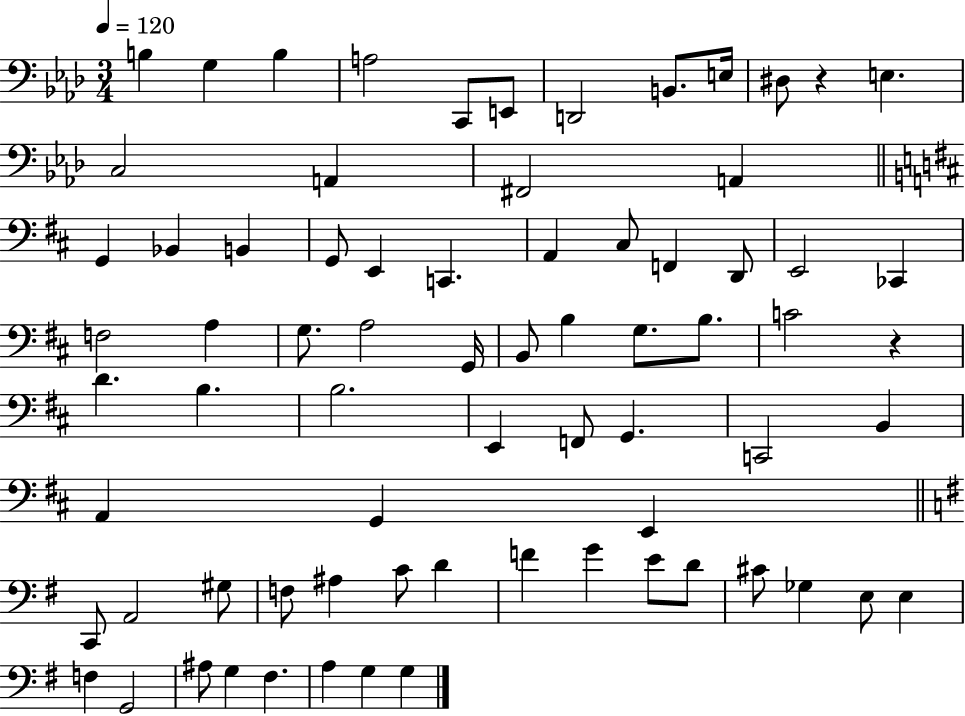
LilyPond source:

{
  \clef bass
  \numericTimeSignature
  \time 3/4
  \key aes \major
  \tempo 4 = 120
  b4 g4 b4 | a2 c,8 e,8 | d,2 b,8. e16 | dis8 r4 e4. | \break c2 a,4 | fis,2 a,4 | \bar "||" \break \key b \minor g,4 bes,4 b,4 | g,8 e,4 c,4. | a,4 cis8 f,4 d,8 | e,2 ces,4 | \break f2 a4 | g8. a2 g,16 | b,8 b4 g8. b8. | c'2 r4 | \break d'4. b4. | b2. | e,4 f,8 g,4. | c,2 b,4 | \break a,4 g,4 e,4 | \bar "||" \break \key g \major c,8 a,2 gis8 | f8 ais4 c'8 d'4 | f'4 g'4 e'8 d'8 | cis'8 ges4 e8 e4 | \break f4 g,2 | ais8 g4 fis4. | a4 g4 g4 | \bar "|."
}